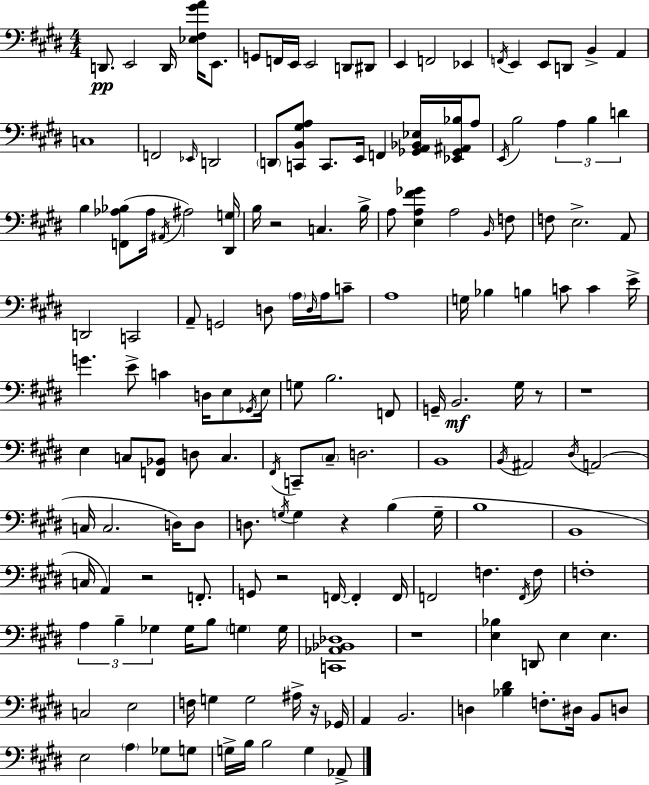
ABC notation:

X:1
T:
M:4/4
L:1/8
K:E clef=bass
!pp!=D,,3/2 E,,4 =D,,/2 [_E,F,GA]/2 =E,,3/2 | =G,, =F,,/2 E,,/2 E,,4 =D,, ^D,, | E,,2 =F,,4 _E,,2 | {/=F,,/2} E,,2 E,, =D,, !accent!B,,2 A,,2 |
=C,8 | =F,,4 {_E,,/2} =D,,4 | =D,, [=C,,B,,G,A,] =C,,3/2 E,,/2 =F,,2 [_G,,A,,_B,,_E,]/2 [_E,,_G,,^A,,_B,]/2 =A, | {/E,,/2} B,4 (3A,2 B,2 =D2 |
B,2 ([=F,,_A,_B,] _A,/2 {/^A,,/2} ^A,4) [D,,=G,]/2 | B,/2 z4 =C,3 !accent!B,/2 | A, [E,A,F_G]2 A,4 {B,,/2} =F, | =F, !accent!E,6 A,, |
=D,,4 =C,,4 | !tenuto!A,, =G,,4 =D, A,/2 {=D,/2} A,/2 !tenuto!=C | A,8 | =G,/2 _B,2 =B,2 =C =C2 !accent!E/2 |
=G3 !accent!E =C2 =D,/2 E, {/_G,,/2} E,/2 | =G, B,6 =F,, | !tenuto!=G,,/2 !mf!B,,6 ^G,/2 z | z8 |
E,2 =C, [=F,,_B,,] =D, =C,3 | {/F,,/2} !tenuto!=C,, !tenuto!^C, =D,6 | B,,8 | {/B,,/2} ^A,,4 {/D,/2} (=A,,4 |
=C,/2 =C,6 =D,/2) =D, | =D,3/2 {/=G,/2} =G,2 z2 (B,2 !tenuto!=G,/2 | B,8 | B,,8 |
=C,/2 A,,2) z4 .=F,,3/2 | =G,, z4 =F,,/2- .=F,,2 =F,,/2 | =F,,4 =F,3 {/=F,,/2} =F, | .=F,8 |
(3A,2 !tenuto!B,2 _G,2 _G,/2 B, =G,2 =G,/2 | [=C,,_A,,_B,,_D,]8 | z8 | [E,_B,]2 =D,, E,2 E,3 |
=C,4 E,4 | =F,/2 =G,2 =G,4 !accent!^A,/2 z/2 _G,,/2 | A,,2 B,,6 | =D,2 [_B,^D]2 .=F,3/2 ^D,/2 =B,, =D, |
E,4 A,2 _G, =G, | !accent!=G,/2 B,/2 B,4 =G,2 !accent!_A,, |]